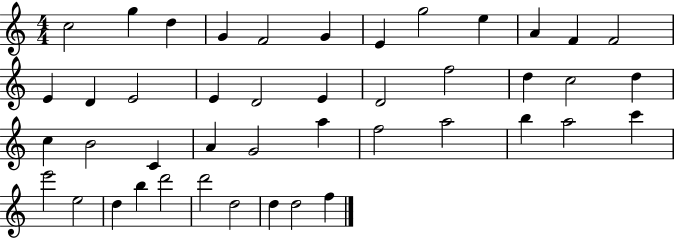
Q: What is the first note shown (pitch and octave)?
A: C5